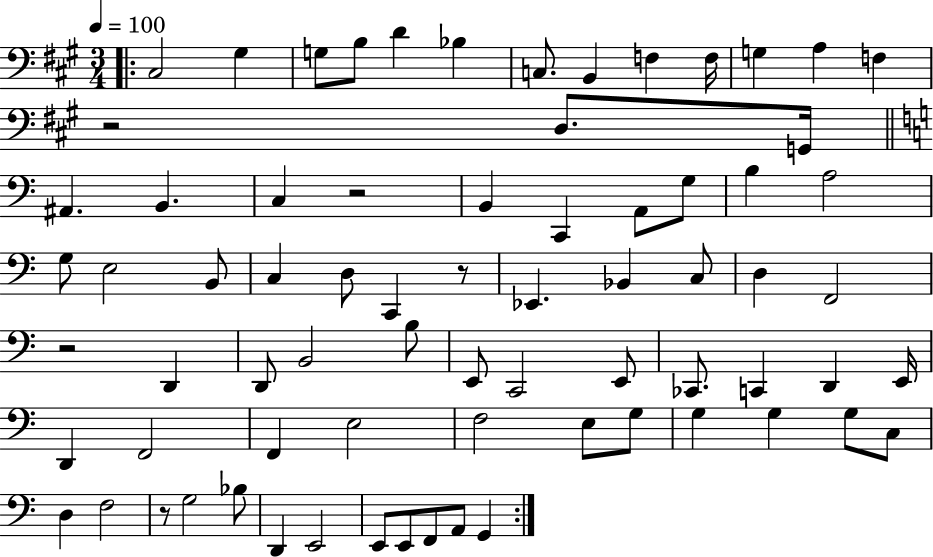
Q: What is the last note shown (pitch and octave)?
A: G2